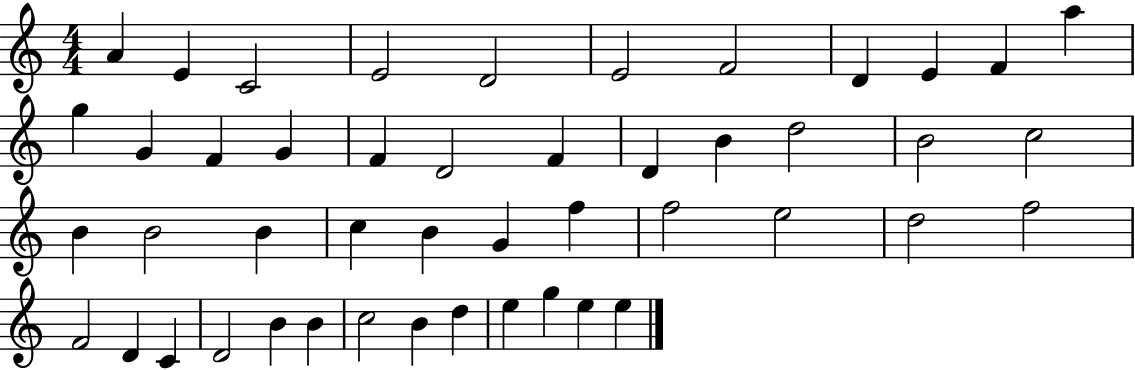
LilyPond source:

{
  \clef treble
  \numericTimeSignature
  \time 4/4
  \key c \major
  a'4 e'4 c'2 | e'2 d'2 | e'2 f'2 | d'4 e'4 f'4 a''4 | \break g''4 g'4 f'4 g'4 | f'4 d'2 f'4 | d'4 b'4 d''2 | b'2 c''2 | \break b'4 b'2 b'4 | c''4 b'4 g'4 f''4 | f''2 e''2 | d''2 f''2 | \break f'2 d'4 c'4 | d'2 b'4 b'4 | c''2 b'4 d''4 | e''4 g''4 e''4 e''4 | \break \bar "|."
}